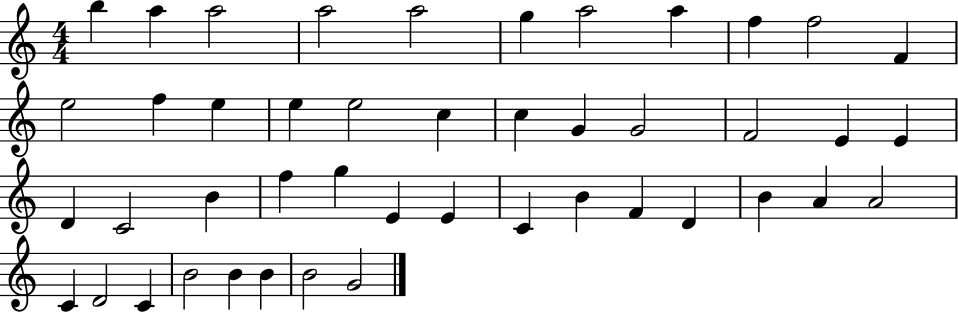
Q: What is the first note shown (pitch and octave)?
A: B5